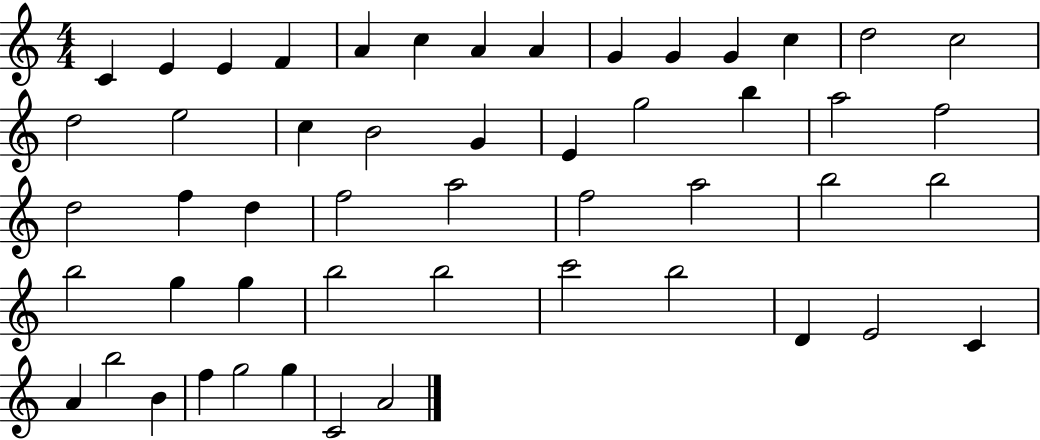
C4/q E4/q E4/q F4/q A4/q C5/q A4/q A4/q G4/q G4/q G4/q C5/q D5/h C5/h D5/h E5/h C5/q B4/h G4/q E4/q G5/h B5/q A5/h F5/h D5/h F5/q D5/q F5/h A5/h F5/h A5/h B5/h B5/h B5/h G5/q G5/q B5/h B5/h C6/h B5/h D4/q E4/h C4/q A4/q B5/h B4/q F5/q G5/h G5/q C4/h A4/h